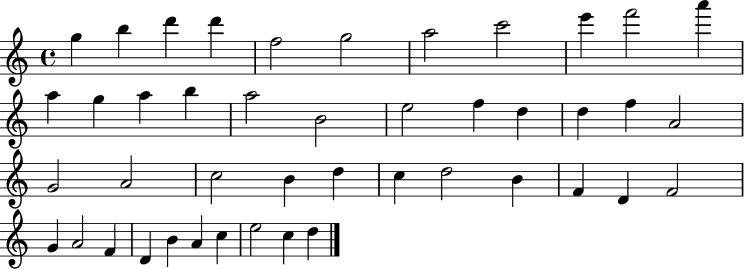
X:1
T:
M:C
L:1/8
K:C
g2 b2 d'2 d'2 | f4 g4 | a4 c'4 | e'2 f'4 a'2 |
a2 g2 a2 b2 | a4 B4 | e4 f2 d2 | d2 f2 A4 |
G4 A4 | c4 B2 d2 | c2 d4 B2 | F2 D2 F4 |
G2 A4 F2 | D2 B2 A2 c2 | e4 c2 d2 |]